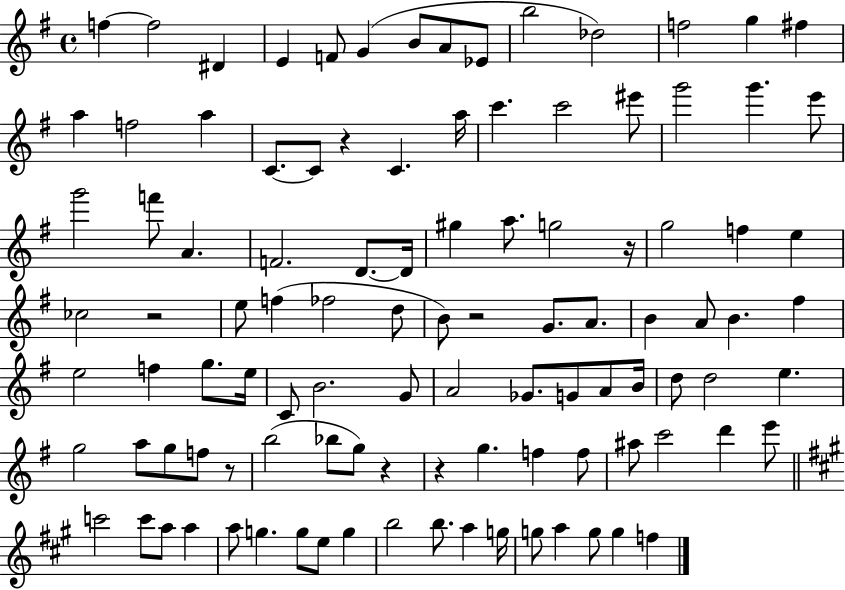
F5/q F5/h D#4/q E4/q F4/e G4/q B4/e A4/e Eb4/e B5/h Db5/h F5/h G5/q F#5/q A5/q F5/h A5/q C4/e. C4/e R/q C4/q. A5/s C6/q. C6/h E#6/e G6/h G6/q. E6/e G6/h F6/e A4/q. F4/h. D4/e. D4/s G#5/q A5/e. G5/h R/s G5/h F5/q E5/q Cb5/h R/h E5/e F5/q Fb5/h D5/e B4/e R/h G4/e. A4/e. B4/q A4/e B4/q. F#5/q E5/h F5/q G5/e. E5/s C4/e B4/h. G4/e A4/h Gb4/e. G4/e A4/e B4/s D5/e D5/h E5/q. G5/h A5/e G5/e F5/e R/e B5/h Bb5/e G5/e R/q R/q G5/q. F5/q F5/e A#5/e C6/h D6/q E6/e C6/h C6/e A5/e A5/q A5/e G5/q. G5/e E5/e G5/q B5/h B5/e. A5/q G5/s G5/e A5/q G5/e G5/q F5/q